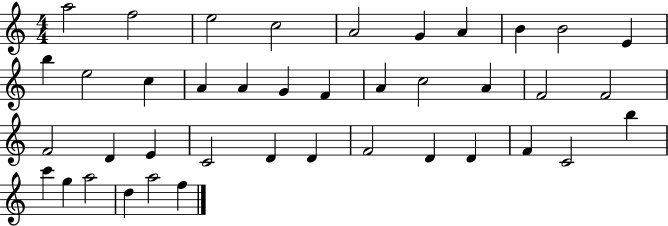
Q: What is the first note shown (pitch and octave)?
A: A5